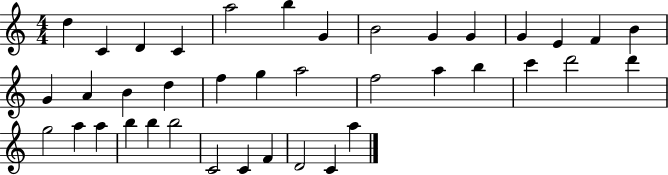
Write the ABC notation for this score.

X:1
T:
M:4/4
L:1/8
K:C
d2 C2 D2 C2 | a4 b2 G2 | B4 G2 G2 | G2 E2 F2 B2 |
G2 A2 B2 d2 | f2 g2 a4 | f4 a2 b2 | c'2 d'4 d'2 |
g4 a2 a2 | b2 b2 b4 | C4 C2 F2 | D4 C2 a2 |]